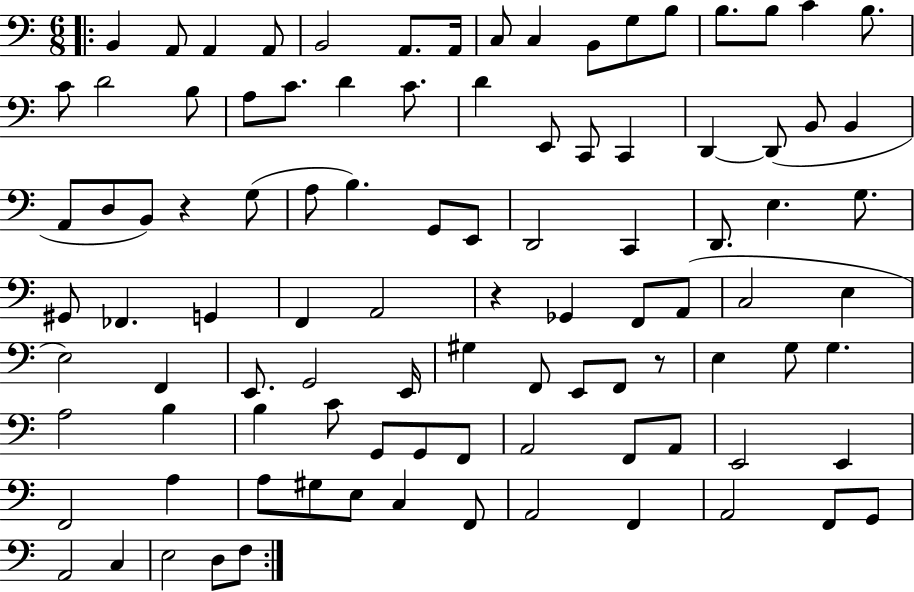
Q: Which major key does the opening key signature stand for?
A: C major